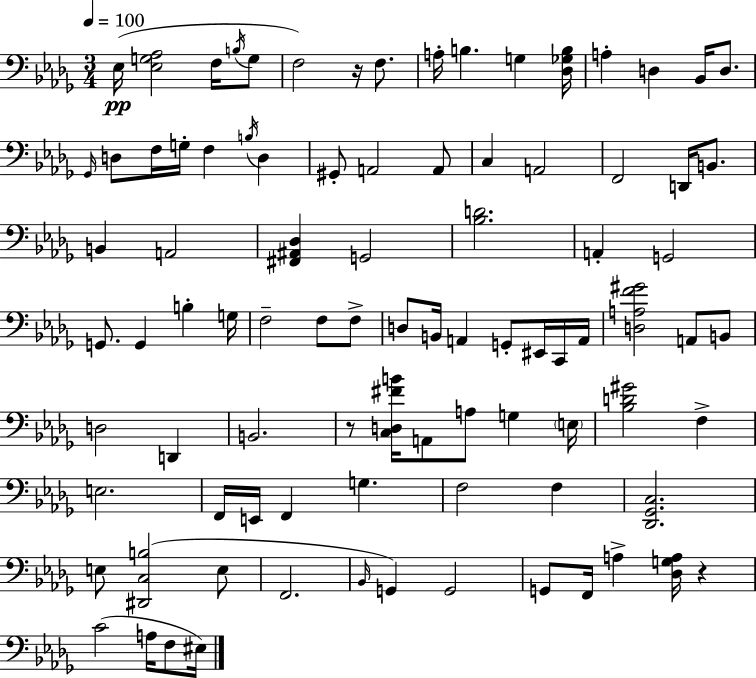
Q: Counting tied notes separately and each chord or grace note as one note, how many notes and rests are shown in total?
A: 90